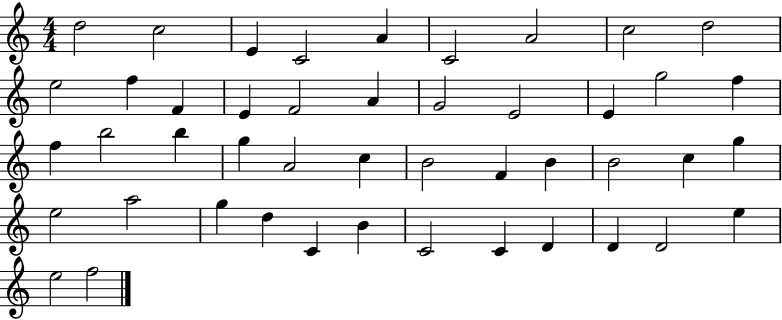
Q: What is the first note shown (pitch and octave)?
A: D5